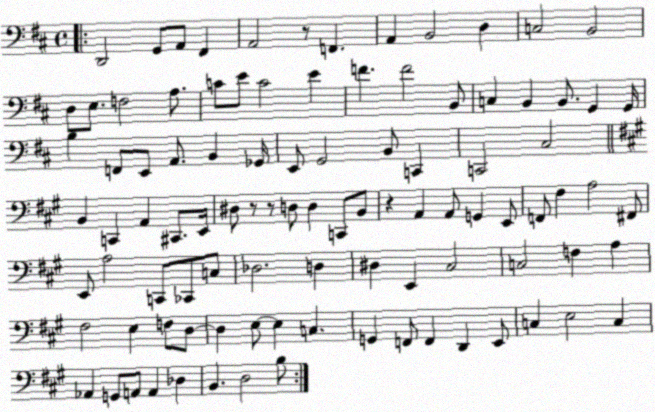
X:1
T:
M:C
L:1/8
K:D clef=bass
|: D,,4 G,, A,, F,,2 | A,,4 z =F,,3 | A,,2 B,,4 D,2 | =C,4 B,,4 |
D, E,3/2 =F,4 A,3/2 | =C E =C4 E2 | =F3 =F4 B,, | =C,2 B,,2 B,,3/2 G,,2 G,,/2 |
B,2 =F,, E,, A,,3/2 B,,2 _G,,/2 | E,, G,,4 B,, =C,,2 | =C,,4 ^C,4 ||
K:A clef=bass
B,,2 =C,,2 A,,2 ^C,,3/2 E,,/2 | ^D, z z =D, =D,2 =C,, B,, | z2 A,,2 A,, =G,,2 E,, | =F,, ^F,2 A,4 ^F,, |
E,, A,4 =C,, _C,, =C, | _D,6 =D,2 | ^D,2 E,,2 C,4 | =C,4 =F,2 A,2 |
F,4 E,2 =F, D,- | D,2 E,- E,2 =C,3 | =G,,2 =F,, =F,,2 D,,2 E,, | =C,2 E,4 =C,2 |
_A,,2 =G,, =A,, =A,,2 _D,2 | B,,3 D,4 B, :|